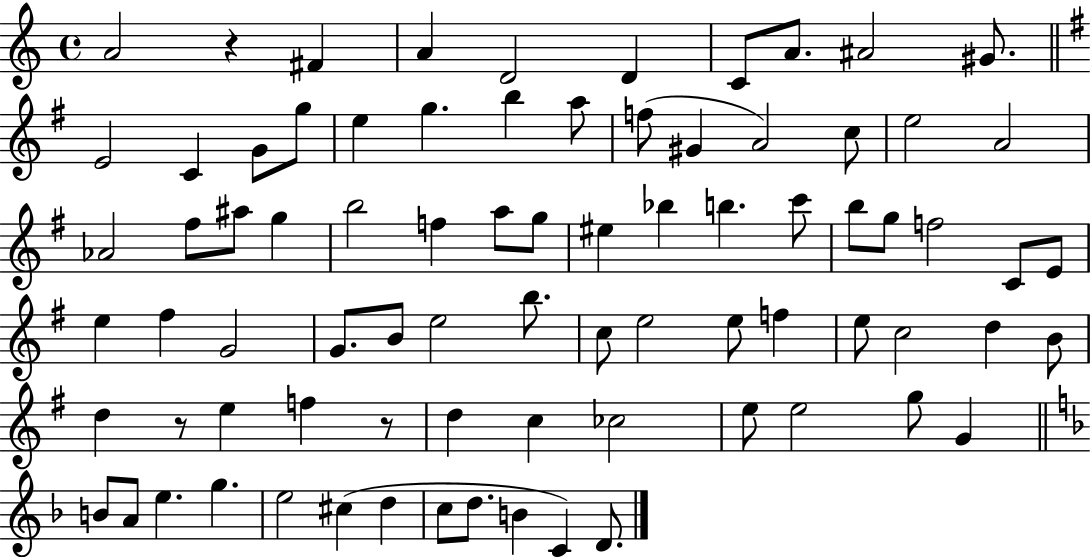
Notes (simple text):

A4/h R/q F#4/q A4/q D4/h D4/q C4/e A4/e. A#4/h G#4/e. E4/h C4/q G4/e G5/e E5/q G5/q. B5/q A5/e F5/e G#4/q A4/h C5/e E5/h A4/h Ab4/h F#5/e A#5/e G5/q B5/h F5/q A5/e G5/e E#5/q Bb5/q B5/q. C6/e B5/e G5/e F5/h C4/e E4/e E5/q F#5/q G4/h G4/e. B4/e E5/h B5/e. C5/e E5/h E5/e F5/q E5/e C5/h D5/q B4/e D5/q R/e E5/q F5/q R/e D5/q C5/q Cb5/h E5/e E5/h G5/e G4/q B4/e A4/e E5/q. G5/q. E5/h C#5/q D5/q C5/e D5/e. B4/q C4/q D4/e.